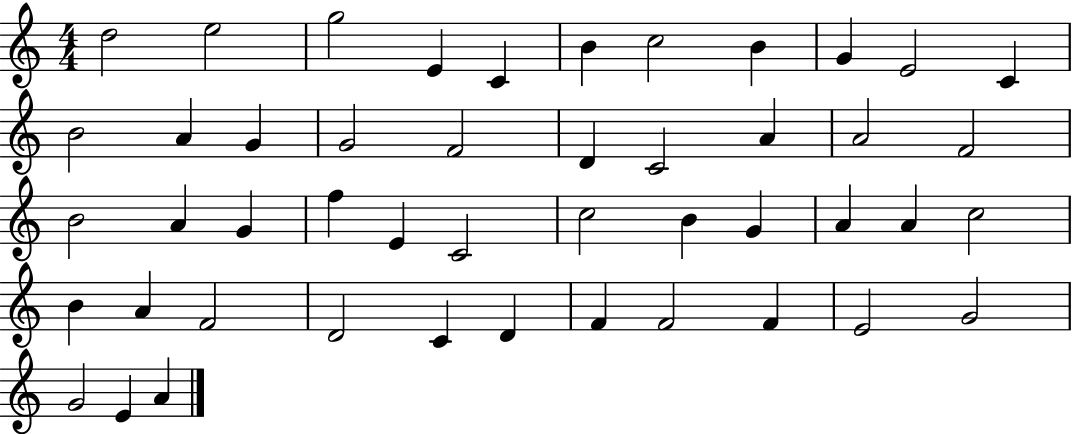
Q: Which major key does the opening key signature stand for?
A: C major